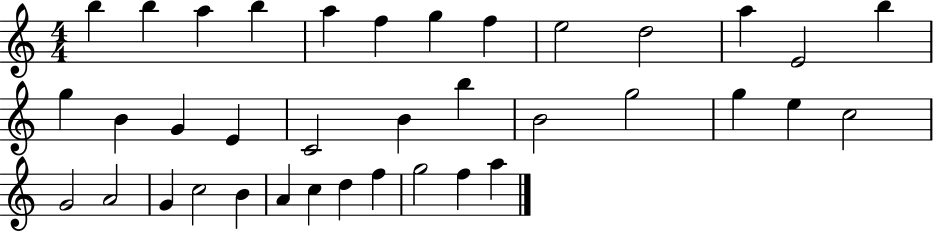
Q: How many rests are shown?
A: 0